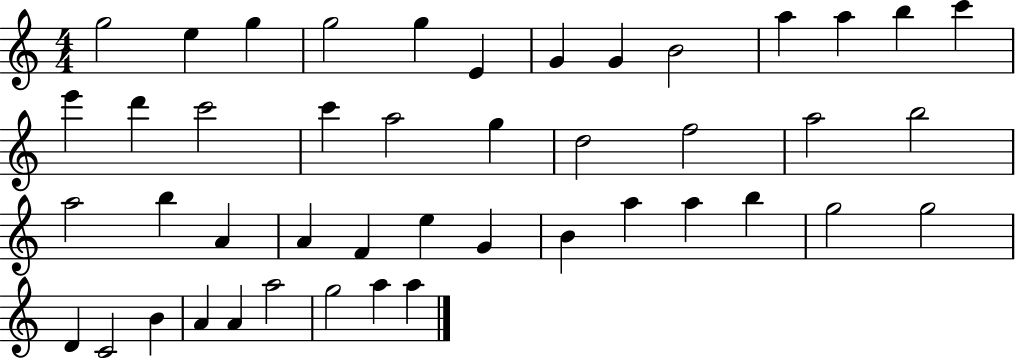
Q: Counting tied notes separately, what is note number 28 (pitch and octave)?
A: F4